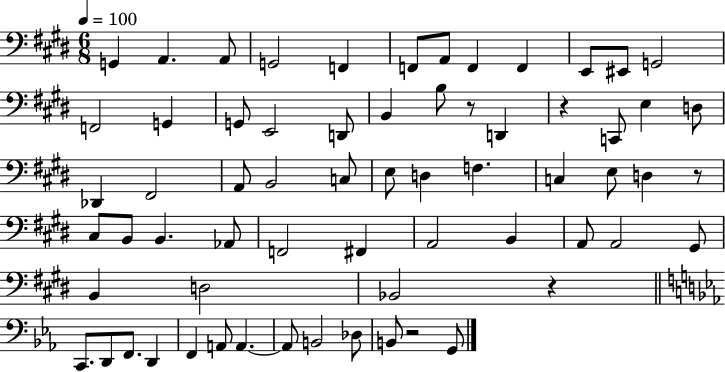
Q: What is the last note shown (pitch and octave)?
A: G2